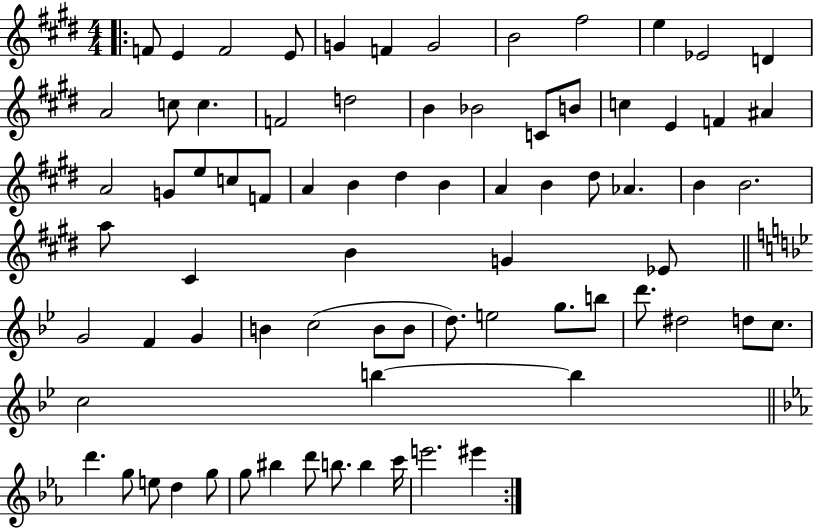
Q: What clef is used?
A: treble